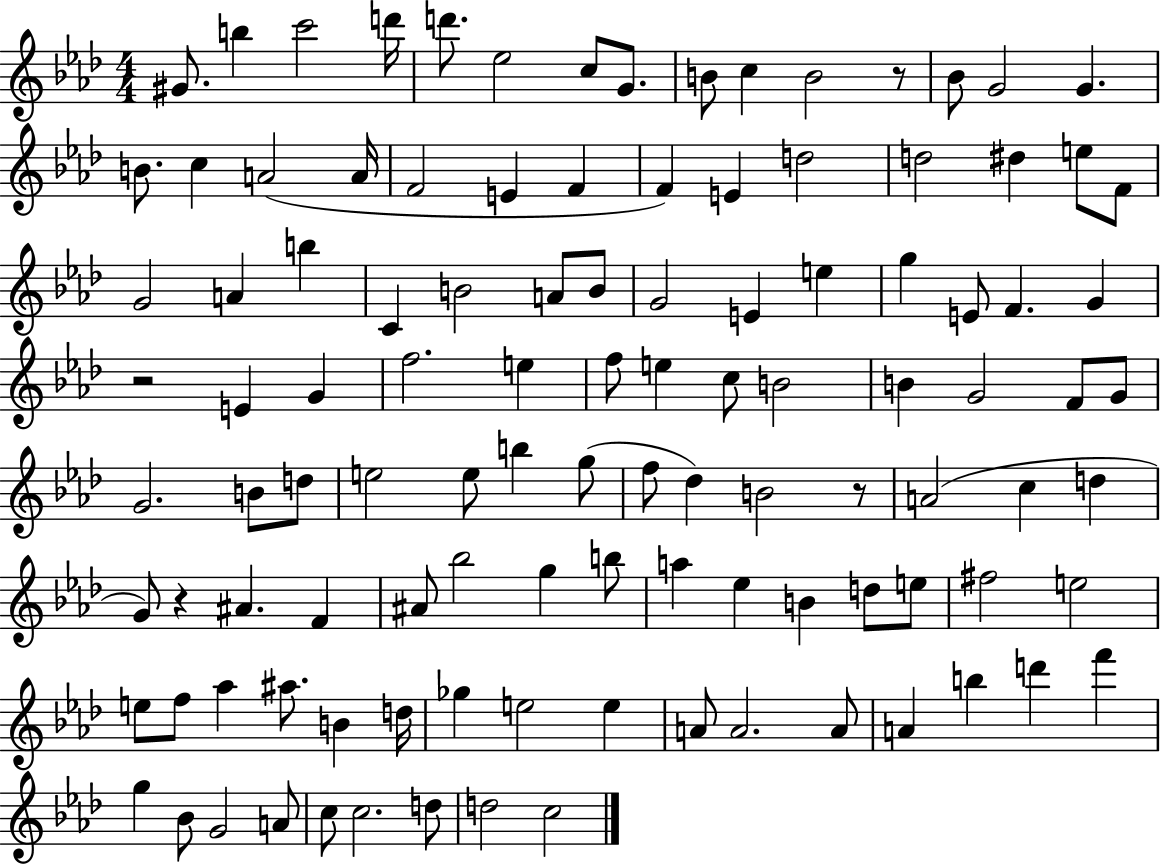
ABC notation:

X:1
T:
M:4/4
L:1/8
K:Ab
^G3/2 =b2 c'4 =d'/2 | =d'3/2 e4 c G3/2 | =B c2 =B4 z | B G4 G3 |
=B3/2 c2 (=A4 =A/2 | F4 =E2 F2 | F2) =E2 =d4 | =d4 ^d2 =e F |
G4 =A2 =b2 | C2 =B4 =A =B | G4 =E2 =e2 | g2 =E F3 G2 |
z4 =E2 G2 | f6 =e2 | f =e2 c =B4 | =B2 G4 F G |
G6 =B =d | =e4 =e =b2 (g | f d2) =B4 z | (=A4 c2 =d2 |
G) z2 ^A3 F2 | ^A b4 g2 =b | =a2 e2 =B2 =d =e | ^f4 =e4 |
=e f a2 ^a3/2 =B2 =d/2 | _g2 =e4 =e2 | =A =A6 =A | =A2 =b2 =d'2 f'2 |
g2 B G4 =A | c c6 =d | =d4 c4 |]